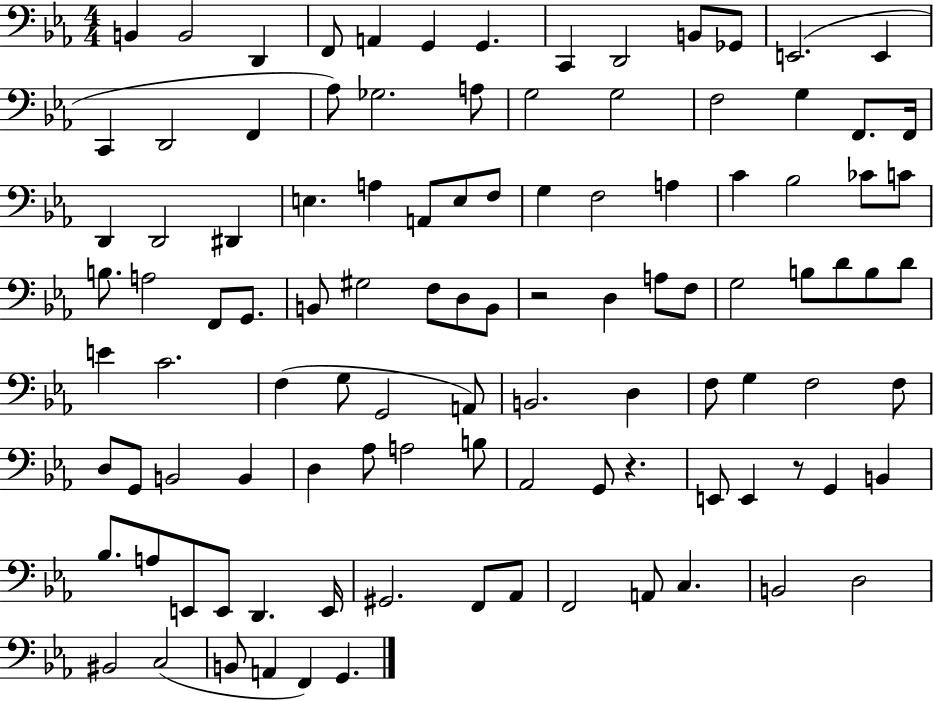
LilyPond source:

{
  \clef bass
  \numericTimeSignature
  \time 4/4
  \key ees \major
  b,4 b,2 d,4 | f,8 a,4 g,4 g,4. | c,4 d,2 b,8 ges,8 | e,2.( e,4 | \break c,4 d,2 f,4 | aes8) ges2. a8 | g2 g2 | f2 g4 f,8. f,16 | \break d,4 d,2 dis,4 | e4. a4 a,8 e8 f8 | g4 f2 a4 | c'4 bes2 ces'8 c'8 | \break b8. a2 f,8 g,8. | b,8 gis2 f8 d8 b,8 | r2 d4 a8 f8 | g2 b8 d'8 b8 d'8 | \break e'4 c'2. | f4( g8 g,2 a,8) | b,2. d4 | f8 g4 f2 f8 | \break d8 g,8 b,2 b,4 | d4 aes8 a2 b8 | aes,2 g,8 r4. | e,8 e,4 r8 g,4 b,4 | \break bes8. a8 e,8 e,8 d,4. e,16 | gis,2. f,8 aes,8 | f,2 a,8 c4. | b,2 d2 | \break bis,2 c2( | b,8 a,4 f,4) g,4. | \bar "|."
}